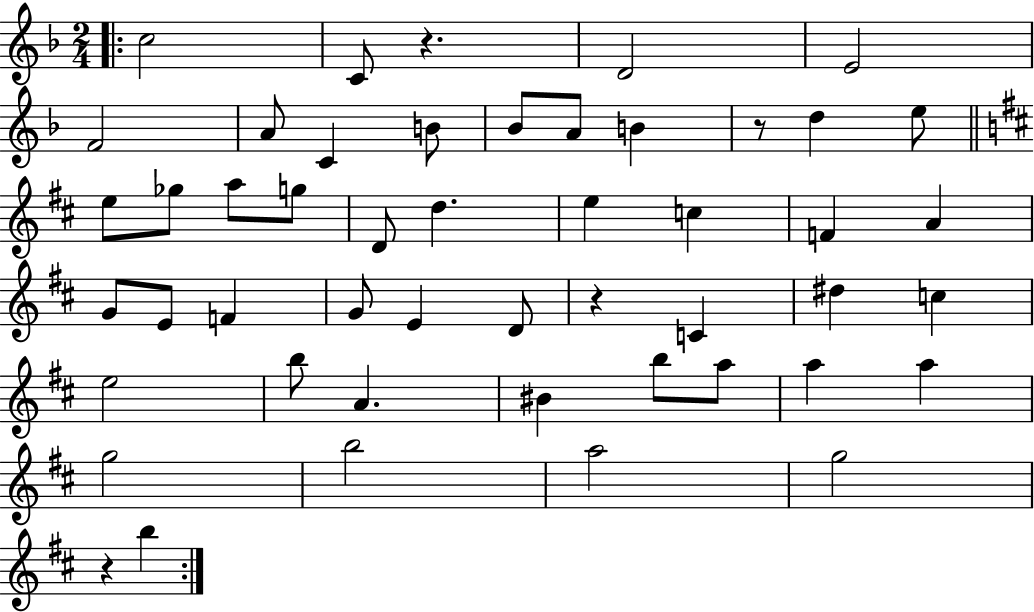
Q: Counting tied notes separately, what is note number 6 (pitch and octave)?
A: A4